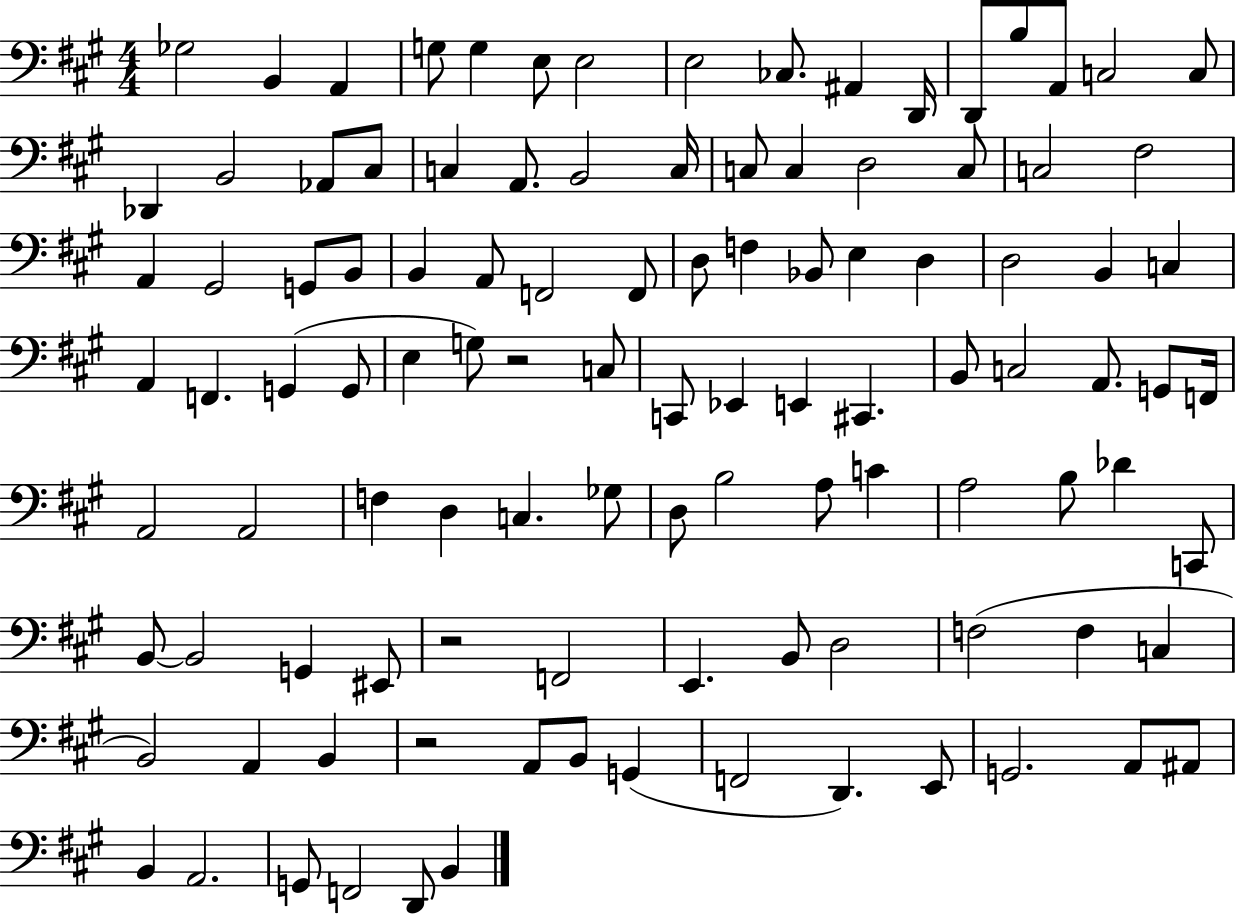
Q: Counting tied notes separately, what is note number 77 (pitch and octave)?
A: B2